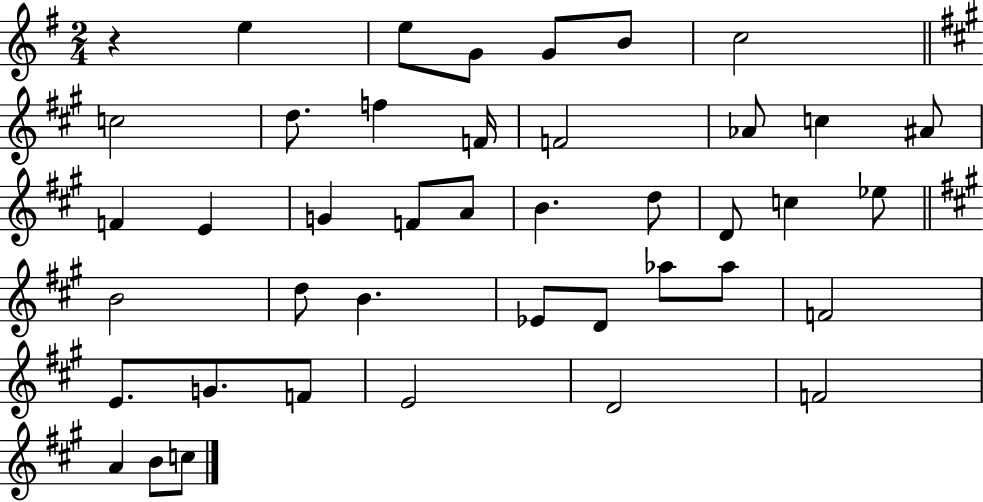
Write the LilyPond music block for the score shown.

{
  \clef treble
  \numericTimeSignature
  \time 2/4
  \key g \major
  r4 e''4 | e''8 g'8 g'8 b'8 | c''2 | \bar "||" \break \key a \major c''2 | d''8. f''4 f'16 | f'2 | aes'8 c''4 ais'8 | \break f'4 e'4 | g'4 f'8 a'8 | b'4. d''8 | d'8 c''4 ees''8 | \break \bar "||" \break \key a \major b'2 | d''8 b'4. | ees'8 d'8 aes''8 aes''8 | f'2 | \break e'8. g'8. f'8 | e'2 | d'2 | f'2 | \break a'4 b'8 c''8 | \bar "|."
}